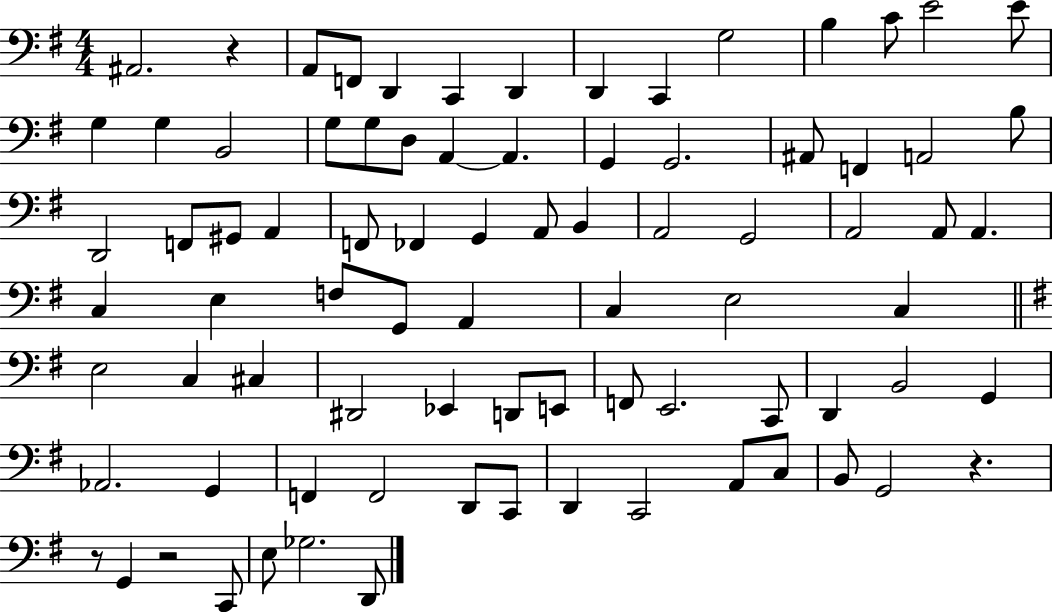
{
  \clef bass
  \numericTimeSignature
  \time 4/4
  \key g \major
  ais,2. r4 | a,8 f,8 d,4 c,4 d,4 | d,4 c,4 g2 | b4 c'8 e'2 e'8 | \break g4 g4 b,2 | g8 g8 d8 a,4~ a,4. | g,4 g,2. | ais,8 f,4 a,2 b8 | \break d,2 f,8 gis,8 a,4 | f,8 fes,4 g,4 a,8 b,4 | a,2 g,2 | a,2 a,8 a,4. | \break c4 e4 f8 g,8 a,4 | c4 e2 c4 | \bar "||" \break \key g \major e2 c4 cis4 | dis,2 ees,4 d,8 e,8 | f,8 e,2. c,8 | d,4 b,2 g,4 | \break aes,2. g,4 | f,4 f,2 d,8 c,8 | d,4 c,2 a,8 c8 | b,8 g,2 r4. | \break r8 g,4 r2 c,8 | e8 ges2. d,8 | \bar "|."
}